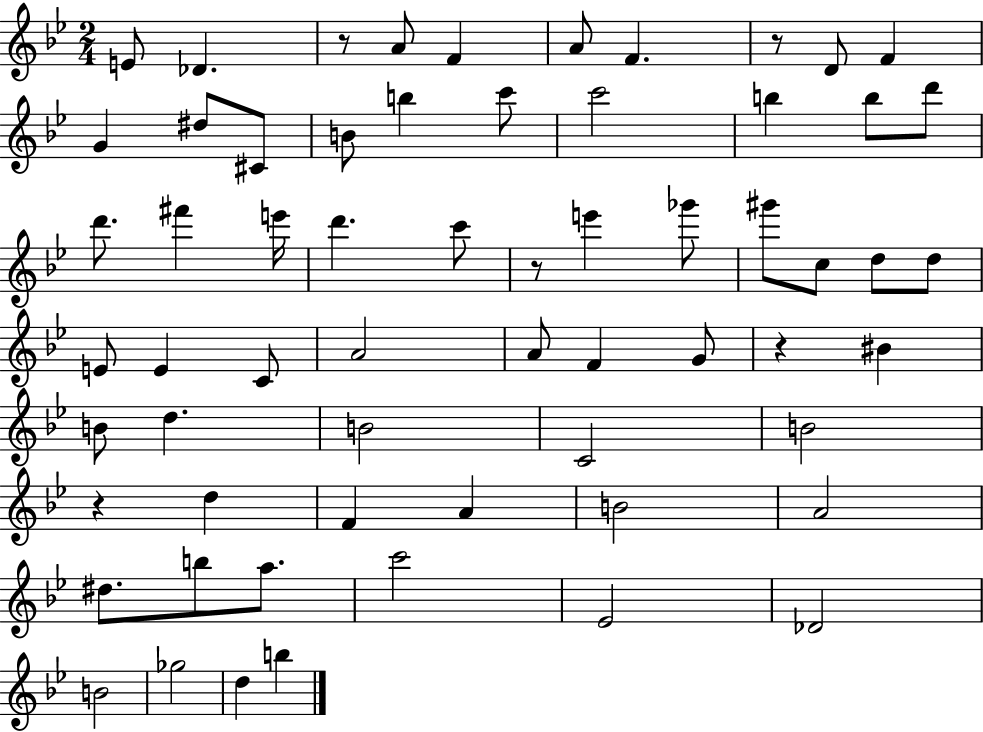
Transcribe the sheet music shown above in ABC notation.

X:1
T:
M:2/4
L:1/8
K:Bb
=E _D3 | z A F2 | A F3 | z D F2 |
G2 ^d ^C | =B =b2 c' | c'4 | =b2 =b d' |
d'3/2 ^f'2 =e'/2 | d'3 c' | z =e'2 _g' | ^g' c d d |
=E =E2 C | A4 | A F2 G | z2 ^B2 |
=B d3 | =B4 | C4 | =B4 |
z2 d2 | F2 A2 | =B4 | A4 |
^d3/2 =b a3/2 | c'4 | E4 | _D4 |
=B4 | _g4 | d2 =b2 |]